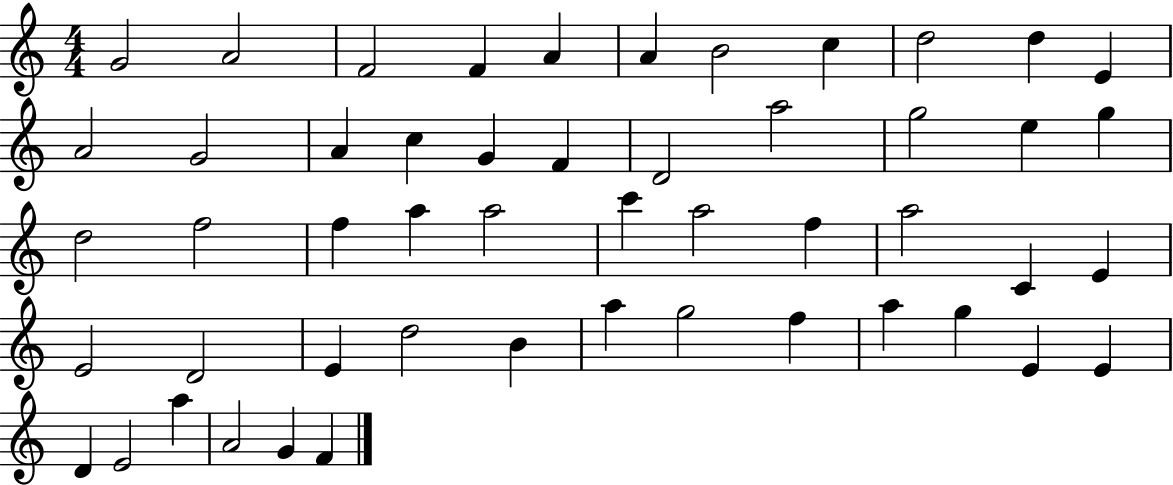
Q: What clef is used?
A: treble